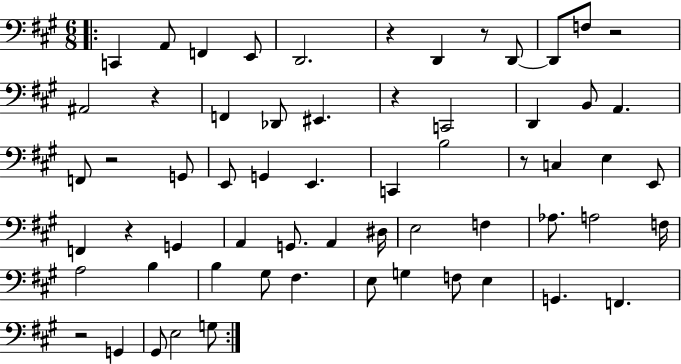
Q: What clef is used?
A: bass